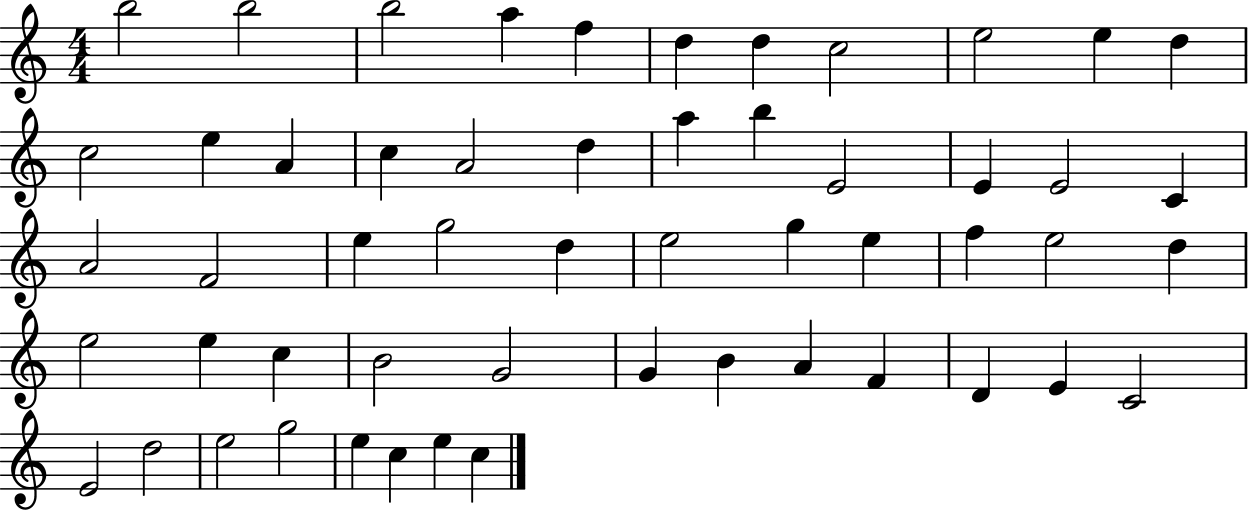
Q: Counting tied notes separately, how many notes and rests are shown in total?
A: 54